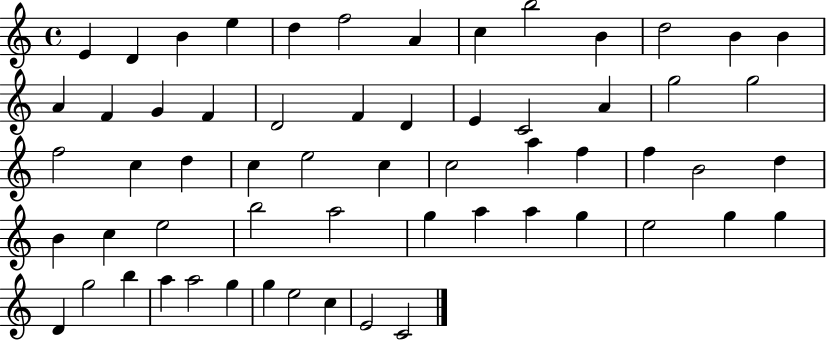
E4/q D4/q B4/q E5/q D5/q F5/h A4/q C5/q B5/h B4/q D5/h B4/q B4/q A4/q F4/q G4/q F4/q D4/h F4/q D4/q E4/q C4/h A4/q G5/h G5/h F5/h C5/q D5/q C5/q E5/h C5/q C5/h A5/q F5/q F5/q B4/h D5/q B4/q C5/q E5/h B5/h A5/h G5/q A5/q A5/q G5/q E5/h G5/q G5/q D4/q G5/h B5/q A5/q A5/h G5/q G5/q E5/h C5/q E4/h C4/h